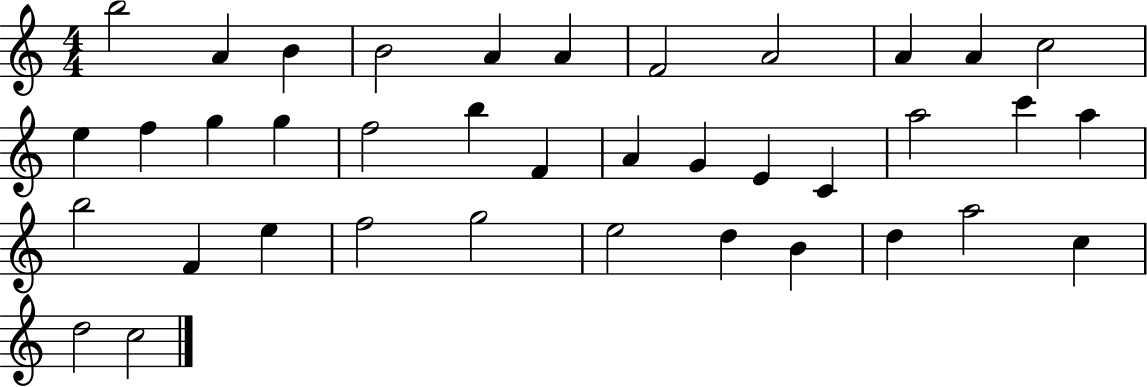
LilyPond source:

{
  \clef treble
  \numericTimeSignature
  \time 4/4
  \key c \major
  b''2 a'4 b'4 | b'2 a'4 a'4 | f'2 a'2 | a'4 a'4 c''2 | \break e''4 f''4 g''4 g''4 | f''2 b''4 f'4 | a'4 g'4 e'4 c'4 | a''2 c'''4 a''4 | \break b''2 f'4 e''4 | f''2 g''2 | e''2 d''4 b'4 | d''4 a''2 c''4 | \break d''2 c''2 | \bar "|."
}